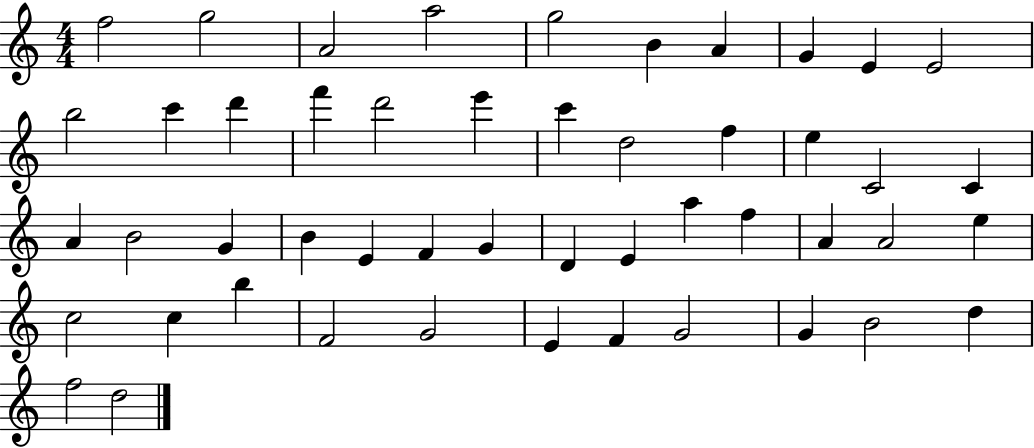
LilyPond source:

{
  \clef treble
  \numericTimeSignature
  \time 4/4
  \key c \major
  f''2 g''2 | a'2 a''2 | g''2 b'4 a'4 | g'4 e'4 e'2 | \break b''2 c'''4 d'''4 | f'''4 d'''2 e'''4 | c'''4 d''2 f''4 | e''4 c'2 c'4 | \break a'4 b'2 g'4 | b'4 e'4 f'4 g'4 | d'4 e'4 a''4 f''4 | a'4 a'2 e''4 | \break c''2 c''4 b''4 | f'2 g'2 | e'4 f'4 g'2 | g'4 b'2 d''4 | \break f''2 d''2 | \bar "|."
}